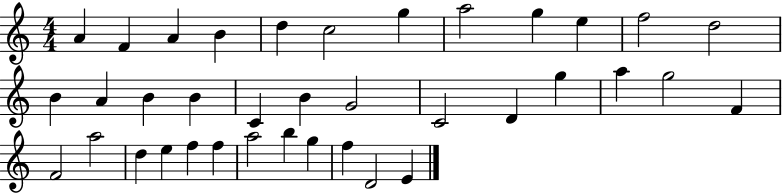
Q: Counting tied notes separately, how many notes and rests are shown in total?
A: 37